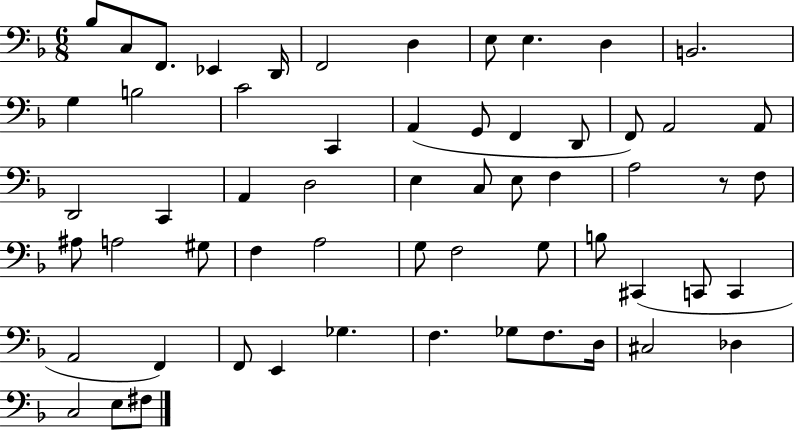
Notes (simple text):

Bb3/e C3/e F2/e. Eb2/q D2/s F2/h D3/q E3/e E3/q. D3/q B2/h. G3/q B3/h C4/h C2/q A2/q G2/e F2/q D2/e F2/e A2/h A2/e D2/h C2/q A2/q D3/h E3/q C3/e E3/e F3/q A3/h R/e F3/e A#3/e A3/h G#3/e F3/q A3/h G3/e F3/h G3/e B3/e C#2/q C2/e C2/q A2/h F2/q F2/e E2/q Gb3/q. F3/q. Gb3/e F3/e. D3/s C#3/h Db3/q C3/h E3/e F#3/e